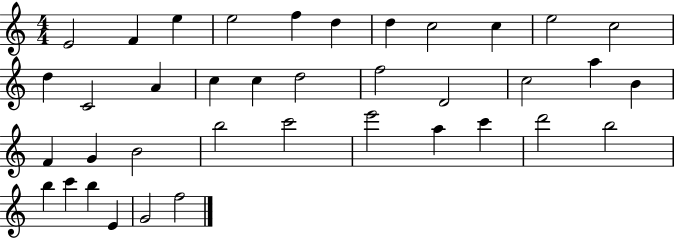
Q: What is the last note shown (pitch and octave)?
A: F5